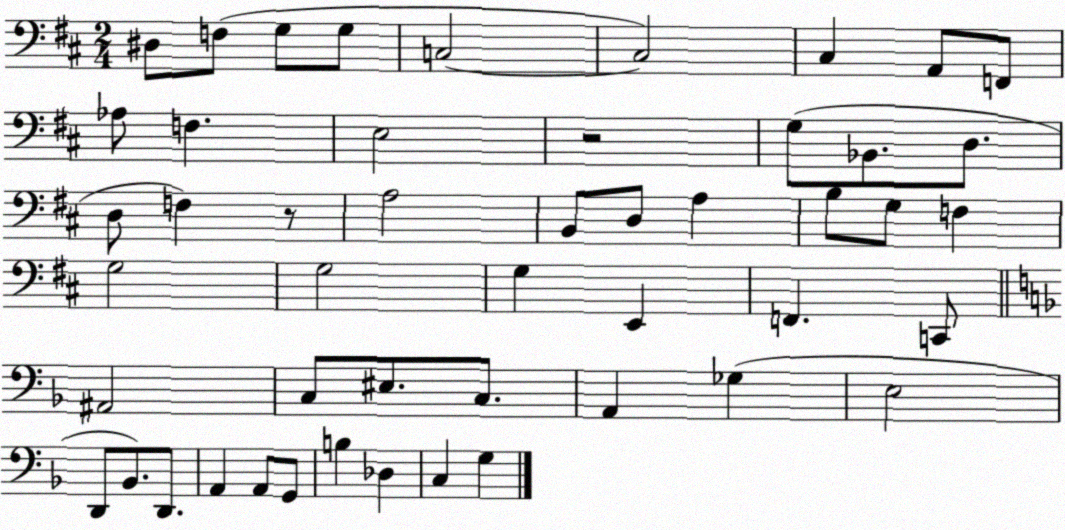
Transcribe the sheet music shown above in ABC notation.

X:1
T:
M:2/4
L:1/8
K:D clef=bass
^D, (=F, G, G, | =C,4- | =C,4) | C,2 A,, =F,, |
_A, =F,3 | E,4 | z4 | (G, _B,,3/2 D,3/2 |
D, =F,2) z | A,4 | B,, D, A,2 | B, G, =F,2 |
G,4 | G,4 | G,2 E,,2 | =F,,3 =C,, ||
K:Dm clef=bass
^A,,4 | C, ^E,3/2 C,3/2 | A,,2 (_G,2 | E,4 |
D,, B,,3/2) D,,3/2 | A,,2 A,, G,, | =B,2 _D,2 | C,2 G,2 |]